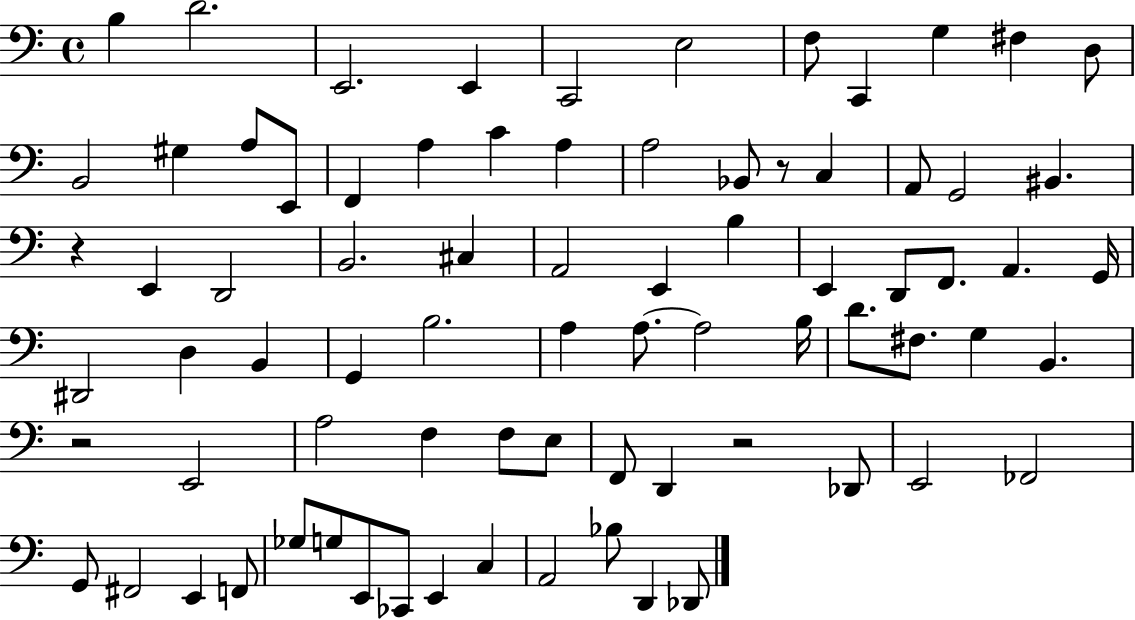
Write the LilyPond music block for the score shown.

{
  \clef bass
  \time 4/4
  \defaultTimeSignature
  \key c \major
  b4 d'2. | e,2. e,4 | c,2 e2 | f8 c,4 g4 fis4 d8 | \break b,2 gis4 a8 e,8 | f,4 a4 c'4 a4 | a2 bes,8 r8 c4 | a,8 g,2 bis,4. | \break r4 e,4 d,2 | b,2. cis4 | a,2 e,4 b4 | e,4 d,8 f,8. a,4. g,16 | \break dis,2 d4 b,4 | g,4 b2. | a4 a8.~ a2 b16 | d'8. fis8. g4 b,4. | \break r2 e,2 | a2 f4 f8 e8 | f,8 d,4 r2 des,8 | e,2 fes,2 | \break g,8 fis,2 e,4 f,8 | ges8 g8 e,8 ces,8 e,4 c4 | a,2 bes8 d,4 des,8 | \bar "|."
}